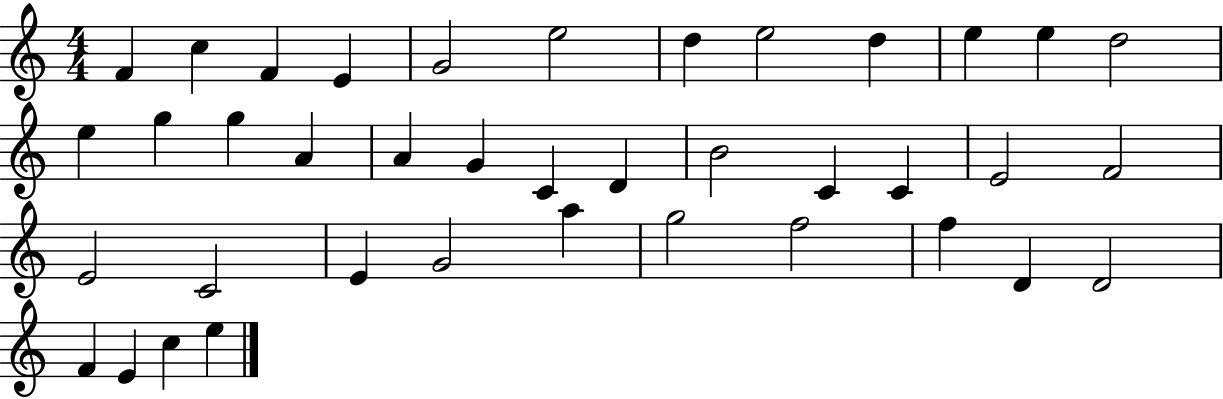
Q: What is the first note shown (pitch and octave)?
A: F4